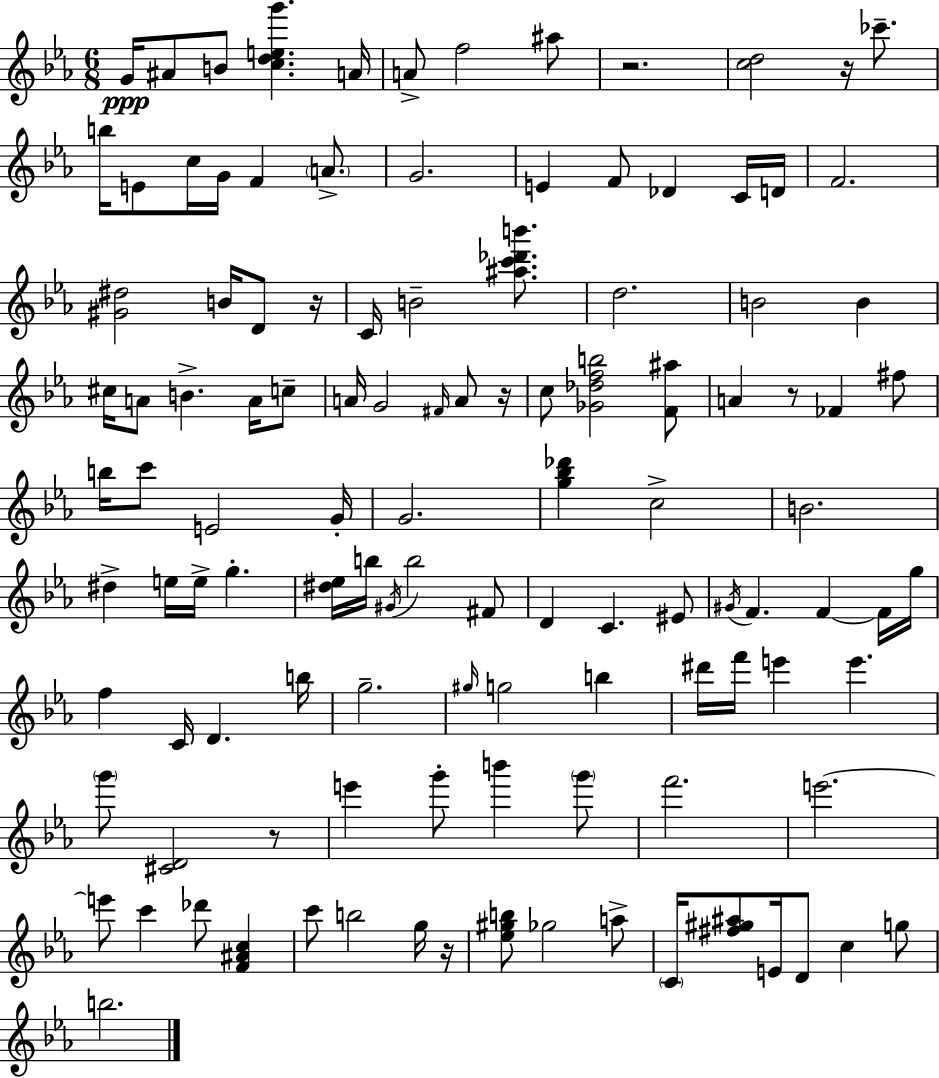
X:1
T:
M:6/8
L:1/8
K:Cm
!ppp!G/2 ^A =B [cd=eg']3 =A/2 | !accent!=A f4 ^a | z6 | [cd]4 z/2 !tenuto!_c'3/2 |
=b/2 =E c/2 G/2 F2 !accent!=A3/2 | G6 | =E2 F _D2 C/2 =D/2 | F6 |
[^G^d]4 =B/2 =D z/2 | C/2 !tenuto!=B4 [^ac'_d'=b']3/2 | d6 | =B4 =B2 |
^c/2 =A !accent!=B3 =A/2 !tenuto!=c | =A/2 G4 {^F/2} =A z/2 | c [_G_df=b]4 [F^a] | =A2 z _F2 ^f |
=b/2 c' =E4 .G/2 | G6 | [gb_d']2 !accent!c4 | =B6 |
!accent!^d2 =e/2 !accent!=e/2 .g3 | [^de]/2 =b/2 {/^G/2} =b4 ^F | D2 C3 ^E | {/^G/2} F3 F2- F/2 =g/2 |
f2 C/2 D3 =b/2 | !tenuto!g6 | {^g/2} =g4 =b2 | ^d'/2 f'/2 =e'2 =e'3 |
g' [^CD]4 z | =e'2 .g' =b'2 g' | f'6 | =e'6- |
=e' c'2 _d' [F^Ac]2 | c' =b4 g/2 z/2 | [e^g=b] _g4 !accent!=a | C/2 [^f^g^a] =E/2 D c2 =g |
=b6 |]